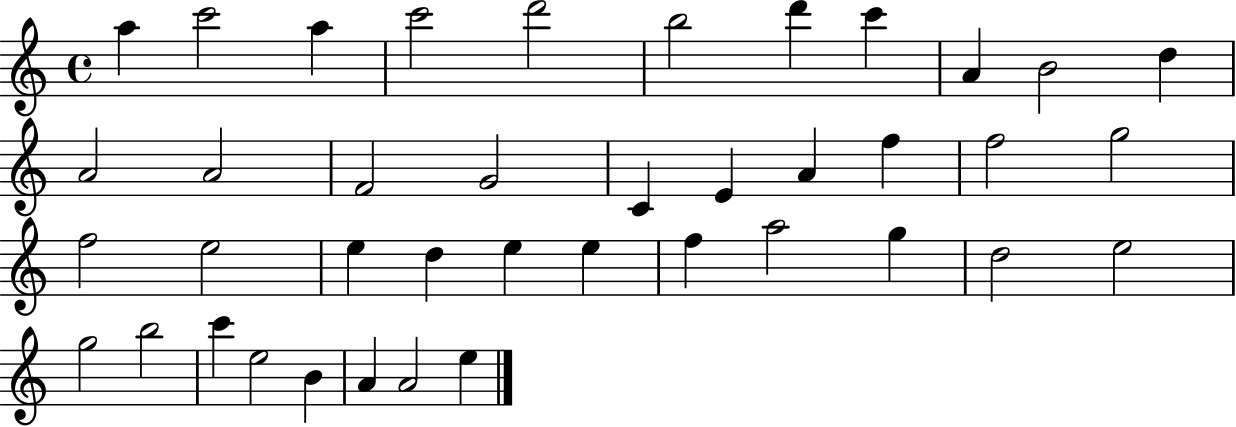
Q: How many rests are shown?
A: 0